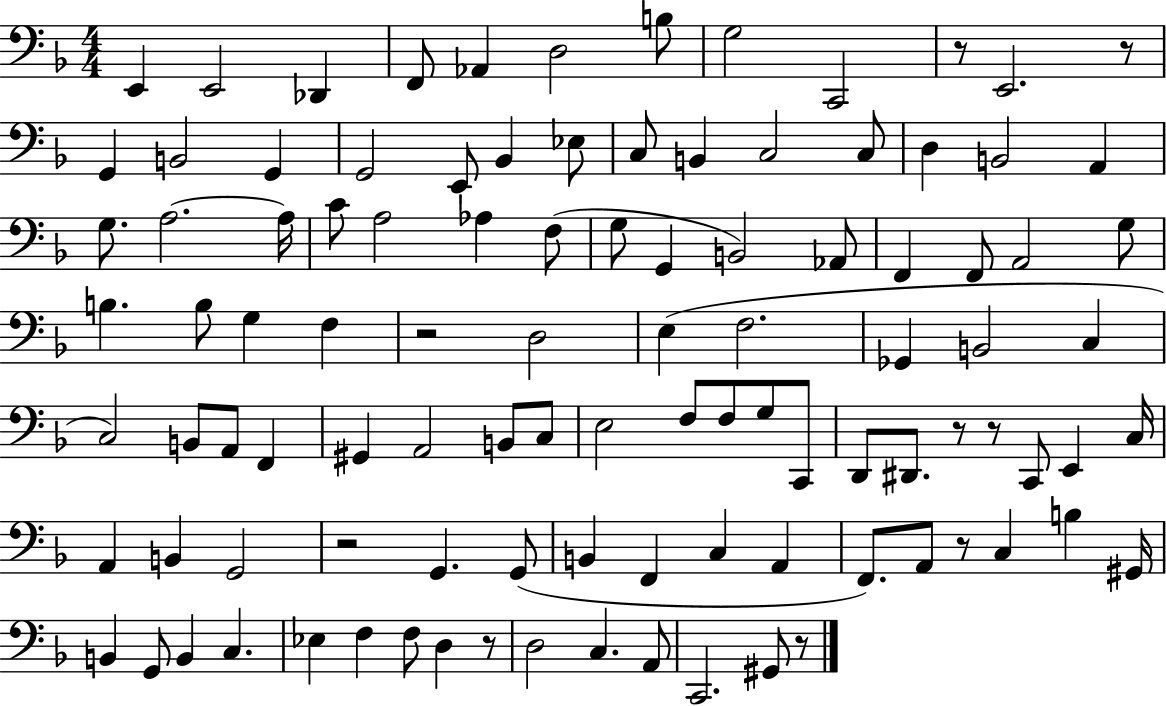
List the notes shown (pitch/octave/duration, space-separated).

E2/q E2/h Db2/q F2/e Ab2/q D3/h B3/e G3/h C2/h R/e E2/h. R/e G2/q B2/h G2/q G2/h E2/e Bb2/q Eb3/e C3/e B2/q C3/h C3/e D3/q B2/h A2/q G3/e. A3/h. A3/s C4/e A3/h Ab3/q F3/e G3/e G2/q B2/h Ab2/e F2/q F2/e A2/h G3/e B3/q. B3/e G3/q F3/q R/h D3/h E3/q F3/h. Gb2/q B2/h C3/q C3/h B2/e A2/e F2/q G#2/q A2/h B2/e C3/e E3/h F3/e F3/e G3/e C2/e D2/e D#2/e. R/e R/e C2/e E2/q C3/s A2/q B2/q G2/h R/h G2/q. G2/e B2/q F2/q C3/q A2/q F2/e. A2/e R/e C3/q B3/q G#2/s B2/q G2/e B2/q C3/q. Eb3/q F3/q F3/e D3/q R/e D3/h C3/q. A2/e C2/h. G#2/e R/e